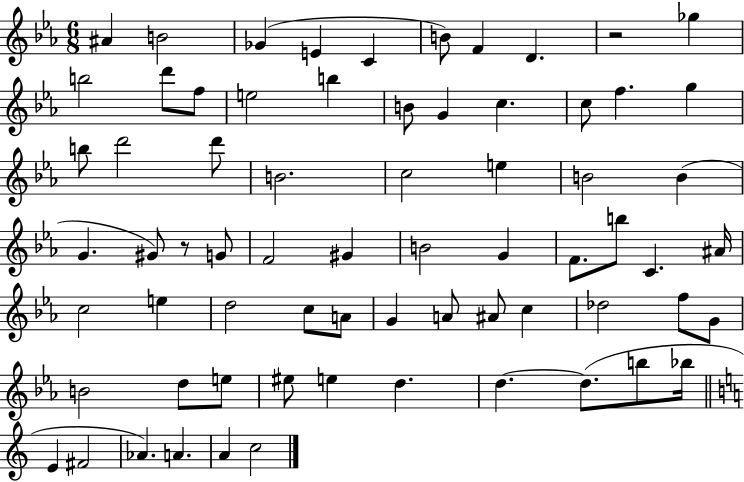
A#4/q B4/h Gb4/q E4/q C4/q B4/e F4/q D4/q. R/h Gb5/q B5/h D6/e F5/e E5/h B5/q B4/e G4/q C5/q. C5/e F5/q. G5/q B5/e D6/h D6/e B4/h. C5/h E5/q B4/h B4/q G4/q. G#4/e R/e G4/e F4/h G#4/q B4/h G4/q F4/e. B5/e C4/q. A#4/s C5/h E5/q D5/h C5/e A4/e G4/q A4/e A#4/e C5/q Db5/h F5/e G4/e B4/h D5/e E5/e E#5/e E5/q D5/q. D5/q. D5/e. B5/e Bb5/s E4/q F#4/h Ab4/q. A4/q. A4/q C5/h